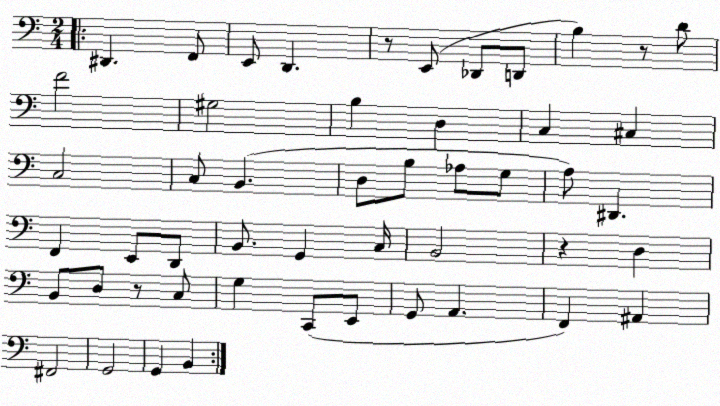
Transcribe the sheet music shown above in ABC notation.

X:1
T:
M:2/4
L:1/8
K:C clef=bass
|: ^D,,3 F,, | E,, D,,3 | z (E,, _D,, =D,, | B,2) z D |
F4 | ^G,4 | B,2 D,2 | C,2 ^C,2 |
C,4 | C, (B,,3 | D, B, _A, G, | A,) ^D,,3 |
F,,2 E,, D,, | B,,3/2 G,,2 C,/2 | B,,4 | z2 D,2 |
B,, D, z C, | G,2 (C,, E,, | G,, A,,3 | F,,2) ^A,,2 |
^F,,4 | G,,4 | G,,2 B,,2 :|